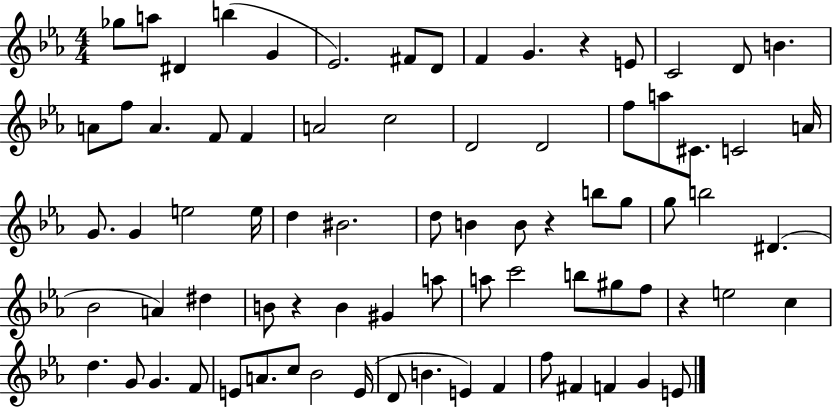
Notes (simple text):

Gb5/e A5/e D#4/q B5/q G4/q Eb4/h. F#4/e D4/e F4/q G4/q. R/q E4/e C4/h D4/e B4/q. A4/e F5/e A4/q. F4/e F4/q A4/h C5/h D4/h D4/h F5/e A5/e C#4/e. C4/h A4/s G4/e. G4/q E5/h E5/s D5/q B#4/h. D5/e B4/q B4/e R/q B5/e G5/e G5/e B5/h D#4/q. Bb4/h A4/q D#5/q B4/e R/q B4/q G#4/q A5/e A5/e C6/h B5/e G#5/e F5/e R/q E5/h C5/q D5/q. G4/e G4/q. F4/e E4/e A4/e. C5/e Bb4/h E4/s D4/e B4/q. E4/q F4/q F5/e F#4/q F4/q G4/q E4/e